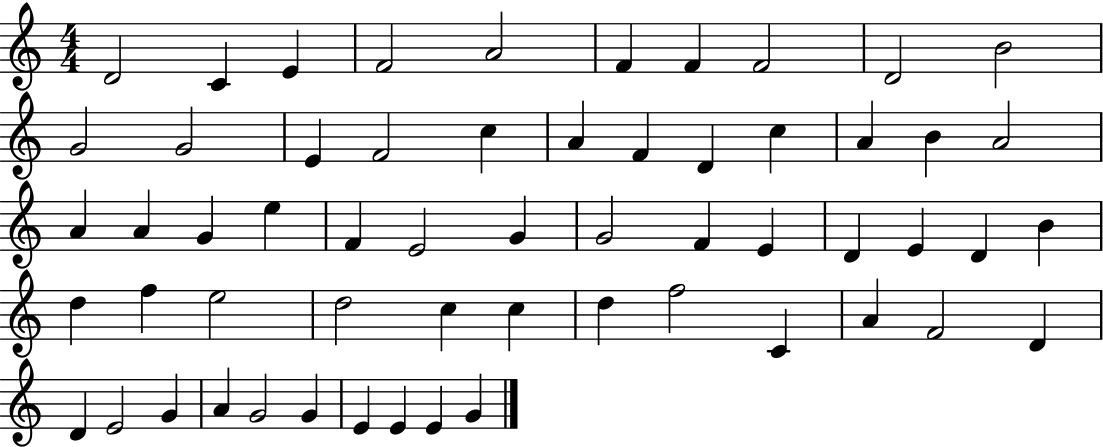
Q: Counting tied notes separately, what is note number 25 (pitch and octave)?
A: G4